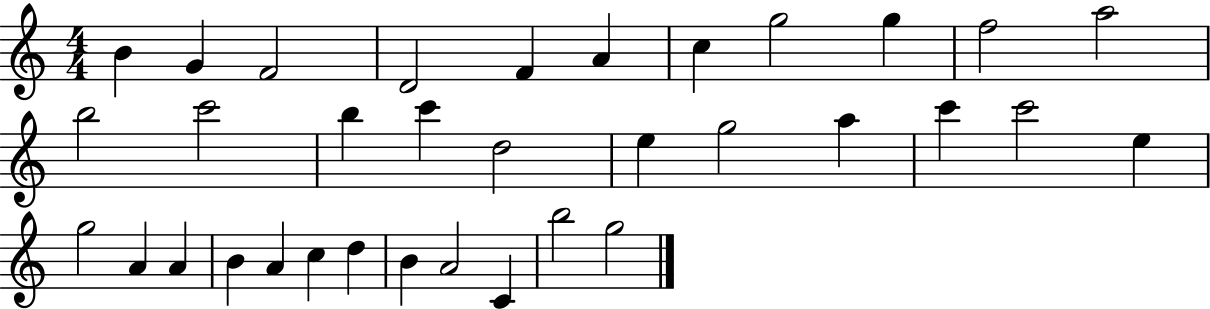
B4/q G4/q F4/h D4/h F4/q A4/q C5/q G5/h G5/q F5/h A5/h B5/h C6/h B5/q C6/q D5/h E5/q G5/h A5/q C6/q C6/h E5/q G5/h A4/q A4/q B4/q A4/q C5/q D5/q B4/q A4/h C4/q B5/h G5/h